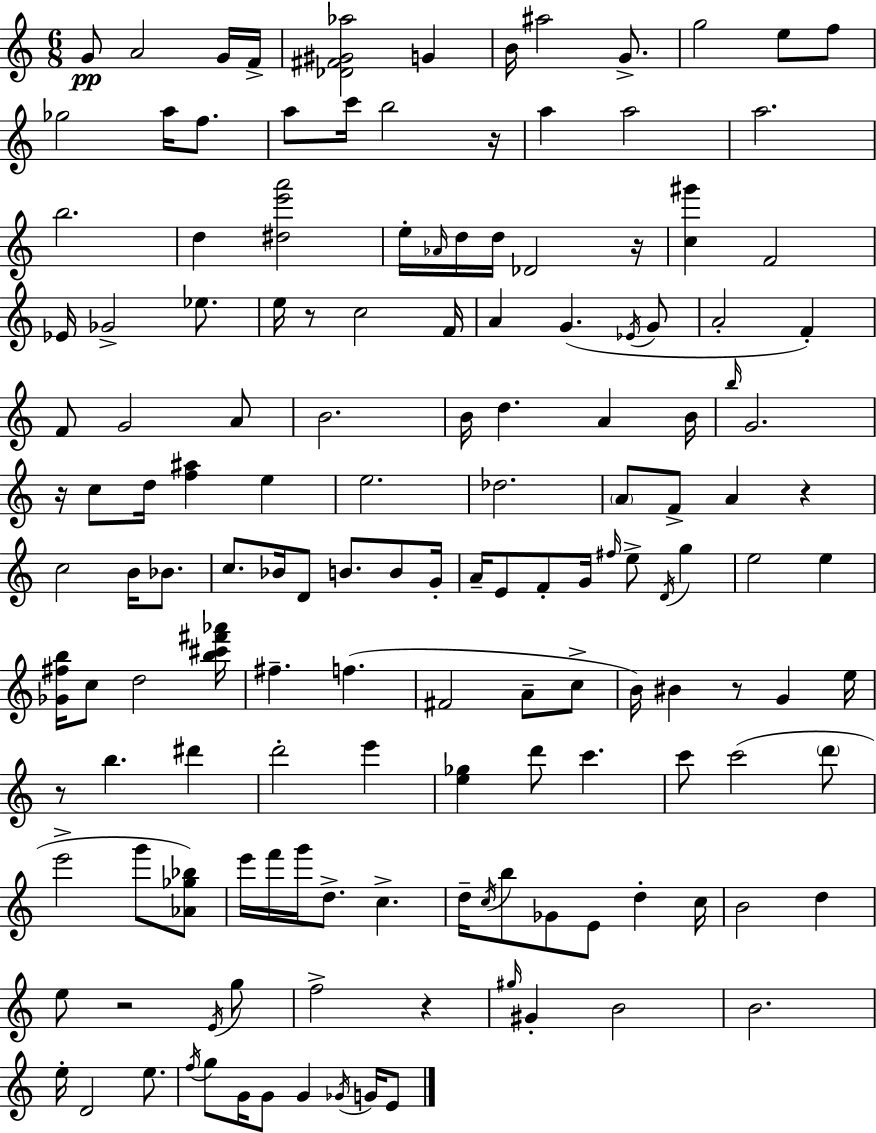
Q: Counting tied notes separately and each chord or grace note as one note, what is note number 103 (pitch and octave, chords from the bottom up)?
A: C6